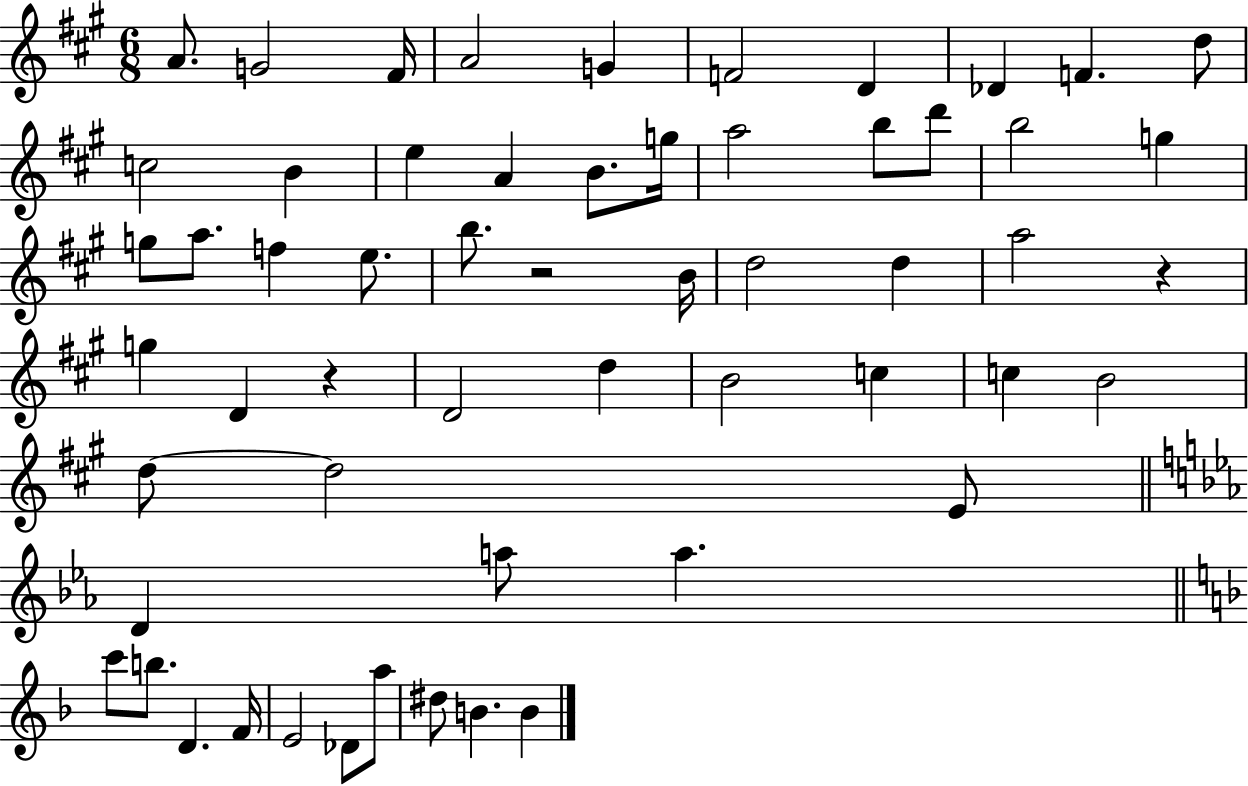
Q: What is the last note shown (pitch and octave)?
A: B4